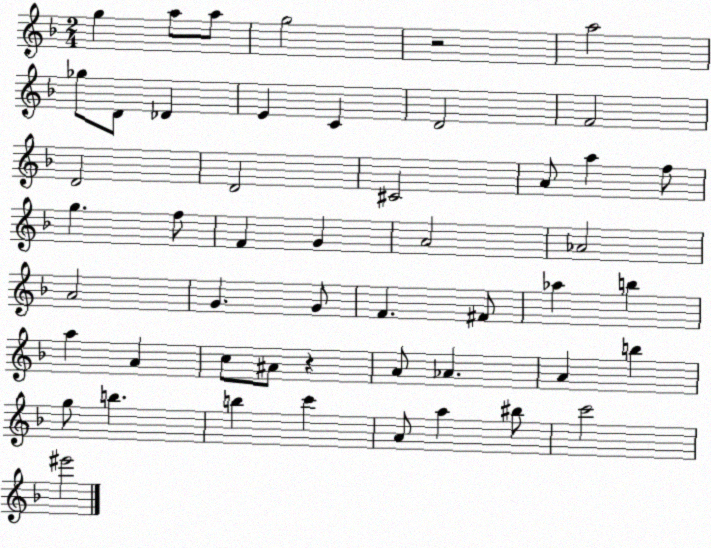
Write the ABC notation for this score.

X:1
T:
M:2/4
L:1/8
K:F
g2 a a | g4 | z4 | a4 |
_g D _D2 | E2 C2 | D4 | F4 |
D4 | D4 | ^C4 | A a2 f |
g3 f | F2 G2 | A4 | _A4 |
A4 | G3 G | F3 ^F | _a2 =b2 |
a2 A2 | c ^A z2 | A _A3 | A2 =b2 |
g =b3 | =b2 c'2 | A a2 ^b | c'4 |
^e'4 |]